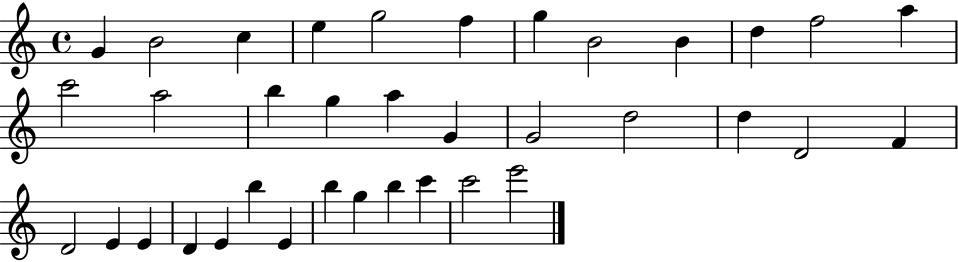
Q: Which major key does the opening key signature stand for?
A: C major